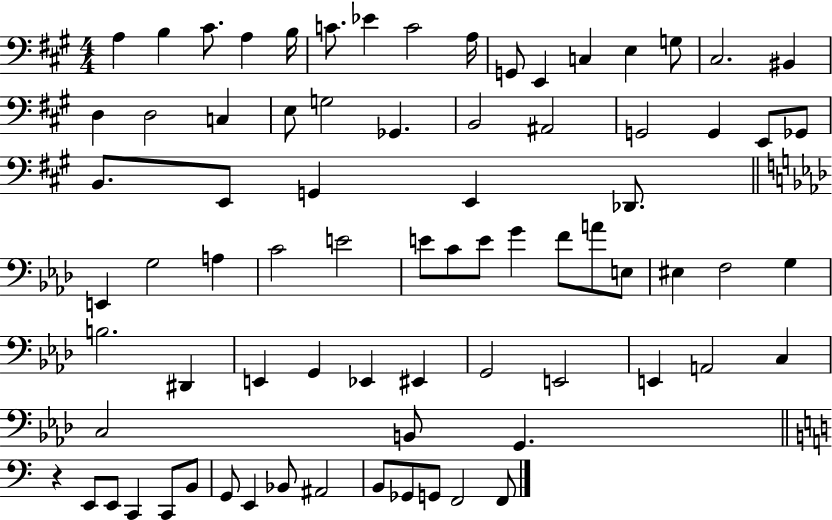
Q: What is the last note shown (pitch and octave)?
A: F2